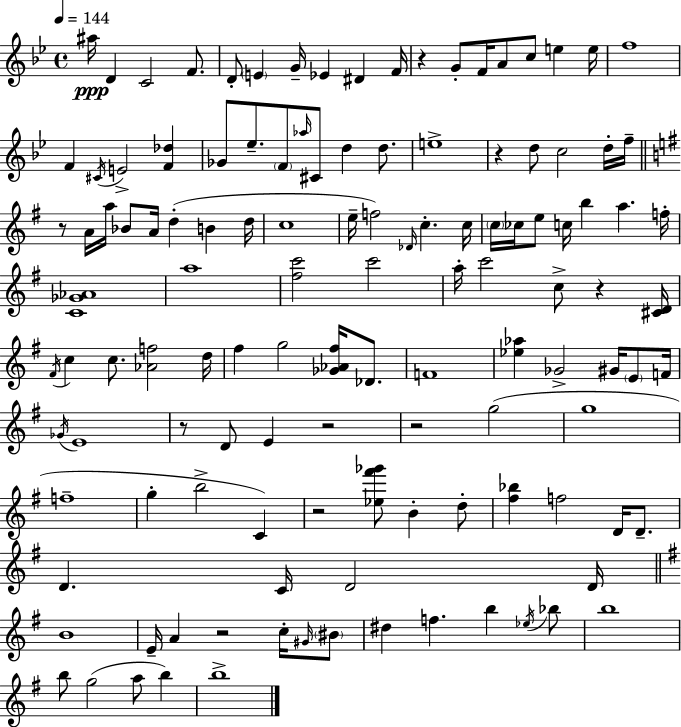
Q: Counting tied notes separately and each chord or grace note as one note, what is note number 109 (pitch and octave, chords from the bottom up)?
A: B5